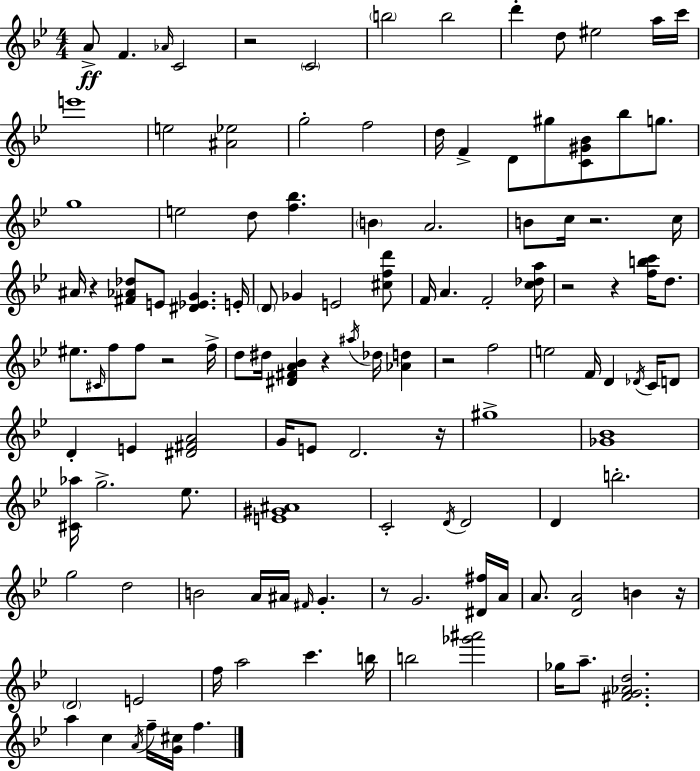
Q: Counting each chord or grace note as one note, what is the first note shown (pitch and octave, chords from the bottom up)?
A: A4